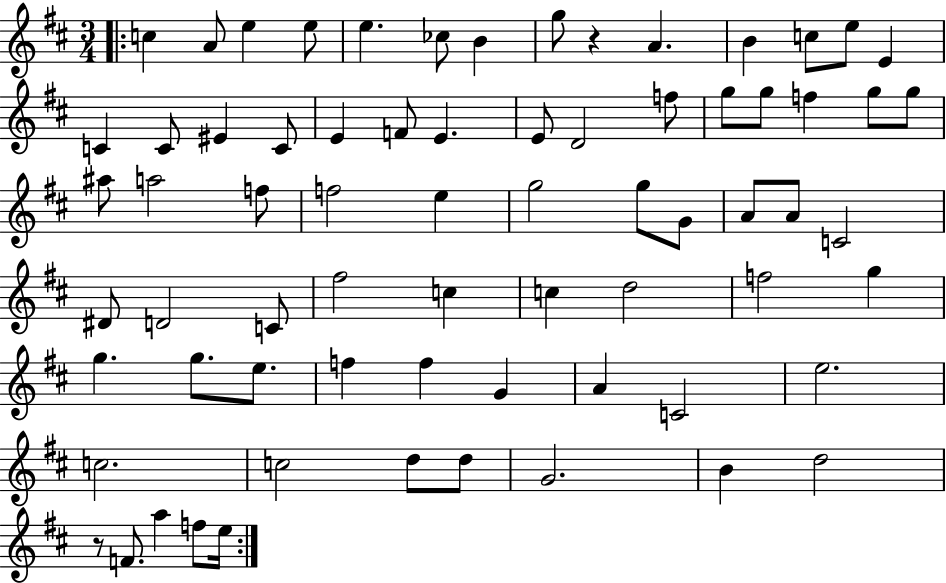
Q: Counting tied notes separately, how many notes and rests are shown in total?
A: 70